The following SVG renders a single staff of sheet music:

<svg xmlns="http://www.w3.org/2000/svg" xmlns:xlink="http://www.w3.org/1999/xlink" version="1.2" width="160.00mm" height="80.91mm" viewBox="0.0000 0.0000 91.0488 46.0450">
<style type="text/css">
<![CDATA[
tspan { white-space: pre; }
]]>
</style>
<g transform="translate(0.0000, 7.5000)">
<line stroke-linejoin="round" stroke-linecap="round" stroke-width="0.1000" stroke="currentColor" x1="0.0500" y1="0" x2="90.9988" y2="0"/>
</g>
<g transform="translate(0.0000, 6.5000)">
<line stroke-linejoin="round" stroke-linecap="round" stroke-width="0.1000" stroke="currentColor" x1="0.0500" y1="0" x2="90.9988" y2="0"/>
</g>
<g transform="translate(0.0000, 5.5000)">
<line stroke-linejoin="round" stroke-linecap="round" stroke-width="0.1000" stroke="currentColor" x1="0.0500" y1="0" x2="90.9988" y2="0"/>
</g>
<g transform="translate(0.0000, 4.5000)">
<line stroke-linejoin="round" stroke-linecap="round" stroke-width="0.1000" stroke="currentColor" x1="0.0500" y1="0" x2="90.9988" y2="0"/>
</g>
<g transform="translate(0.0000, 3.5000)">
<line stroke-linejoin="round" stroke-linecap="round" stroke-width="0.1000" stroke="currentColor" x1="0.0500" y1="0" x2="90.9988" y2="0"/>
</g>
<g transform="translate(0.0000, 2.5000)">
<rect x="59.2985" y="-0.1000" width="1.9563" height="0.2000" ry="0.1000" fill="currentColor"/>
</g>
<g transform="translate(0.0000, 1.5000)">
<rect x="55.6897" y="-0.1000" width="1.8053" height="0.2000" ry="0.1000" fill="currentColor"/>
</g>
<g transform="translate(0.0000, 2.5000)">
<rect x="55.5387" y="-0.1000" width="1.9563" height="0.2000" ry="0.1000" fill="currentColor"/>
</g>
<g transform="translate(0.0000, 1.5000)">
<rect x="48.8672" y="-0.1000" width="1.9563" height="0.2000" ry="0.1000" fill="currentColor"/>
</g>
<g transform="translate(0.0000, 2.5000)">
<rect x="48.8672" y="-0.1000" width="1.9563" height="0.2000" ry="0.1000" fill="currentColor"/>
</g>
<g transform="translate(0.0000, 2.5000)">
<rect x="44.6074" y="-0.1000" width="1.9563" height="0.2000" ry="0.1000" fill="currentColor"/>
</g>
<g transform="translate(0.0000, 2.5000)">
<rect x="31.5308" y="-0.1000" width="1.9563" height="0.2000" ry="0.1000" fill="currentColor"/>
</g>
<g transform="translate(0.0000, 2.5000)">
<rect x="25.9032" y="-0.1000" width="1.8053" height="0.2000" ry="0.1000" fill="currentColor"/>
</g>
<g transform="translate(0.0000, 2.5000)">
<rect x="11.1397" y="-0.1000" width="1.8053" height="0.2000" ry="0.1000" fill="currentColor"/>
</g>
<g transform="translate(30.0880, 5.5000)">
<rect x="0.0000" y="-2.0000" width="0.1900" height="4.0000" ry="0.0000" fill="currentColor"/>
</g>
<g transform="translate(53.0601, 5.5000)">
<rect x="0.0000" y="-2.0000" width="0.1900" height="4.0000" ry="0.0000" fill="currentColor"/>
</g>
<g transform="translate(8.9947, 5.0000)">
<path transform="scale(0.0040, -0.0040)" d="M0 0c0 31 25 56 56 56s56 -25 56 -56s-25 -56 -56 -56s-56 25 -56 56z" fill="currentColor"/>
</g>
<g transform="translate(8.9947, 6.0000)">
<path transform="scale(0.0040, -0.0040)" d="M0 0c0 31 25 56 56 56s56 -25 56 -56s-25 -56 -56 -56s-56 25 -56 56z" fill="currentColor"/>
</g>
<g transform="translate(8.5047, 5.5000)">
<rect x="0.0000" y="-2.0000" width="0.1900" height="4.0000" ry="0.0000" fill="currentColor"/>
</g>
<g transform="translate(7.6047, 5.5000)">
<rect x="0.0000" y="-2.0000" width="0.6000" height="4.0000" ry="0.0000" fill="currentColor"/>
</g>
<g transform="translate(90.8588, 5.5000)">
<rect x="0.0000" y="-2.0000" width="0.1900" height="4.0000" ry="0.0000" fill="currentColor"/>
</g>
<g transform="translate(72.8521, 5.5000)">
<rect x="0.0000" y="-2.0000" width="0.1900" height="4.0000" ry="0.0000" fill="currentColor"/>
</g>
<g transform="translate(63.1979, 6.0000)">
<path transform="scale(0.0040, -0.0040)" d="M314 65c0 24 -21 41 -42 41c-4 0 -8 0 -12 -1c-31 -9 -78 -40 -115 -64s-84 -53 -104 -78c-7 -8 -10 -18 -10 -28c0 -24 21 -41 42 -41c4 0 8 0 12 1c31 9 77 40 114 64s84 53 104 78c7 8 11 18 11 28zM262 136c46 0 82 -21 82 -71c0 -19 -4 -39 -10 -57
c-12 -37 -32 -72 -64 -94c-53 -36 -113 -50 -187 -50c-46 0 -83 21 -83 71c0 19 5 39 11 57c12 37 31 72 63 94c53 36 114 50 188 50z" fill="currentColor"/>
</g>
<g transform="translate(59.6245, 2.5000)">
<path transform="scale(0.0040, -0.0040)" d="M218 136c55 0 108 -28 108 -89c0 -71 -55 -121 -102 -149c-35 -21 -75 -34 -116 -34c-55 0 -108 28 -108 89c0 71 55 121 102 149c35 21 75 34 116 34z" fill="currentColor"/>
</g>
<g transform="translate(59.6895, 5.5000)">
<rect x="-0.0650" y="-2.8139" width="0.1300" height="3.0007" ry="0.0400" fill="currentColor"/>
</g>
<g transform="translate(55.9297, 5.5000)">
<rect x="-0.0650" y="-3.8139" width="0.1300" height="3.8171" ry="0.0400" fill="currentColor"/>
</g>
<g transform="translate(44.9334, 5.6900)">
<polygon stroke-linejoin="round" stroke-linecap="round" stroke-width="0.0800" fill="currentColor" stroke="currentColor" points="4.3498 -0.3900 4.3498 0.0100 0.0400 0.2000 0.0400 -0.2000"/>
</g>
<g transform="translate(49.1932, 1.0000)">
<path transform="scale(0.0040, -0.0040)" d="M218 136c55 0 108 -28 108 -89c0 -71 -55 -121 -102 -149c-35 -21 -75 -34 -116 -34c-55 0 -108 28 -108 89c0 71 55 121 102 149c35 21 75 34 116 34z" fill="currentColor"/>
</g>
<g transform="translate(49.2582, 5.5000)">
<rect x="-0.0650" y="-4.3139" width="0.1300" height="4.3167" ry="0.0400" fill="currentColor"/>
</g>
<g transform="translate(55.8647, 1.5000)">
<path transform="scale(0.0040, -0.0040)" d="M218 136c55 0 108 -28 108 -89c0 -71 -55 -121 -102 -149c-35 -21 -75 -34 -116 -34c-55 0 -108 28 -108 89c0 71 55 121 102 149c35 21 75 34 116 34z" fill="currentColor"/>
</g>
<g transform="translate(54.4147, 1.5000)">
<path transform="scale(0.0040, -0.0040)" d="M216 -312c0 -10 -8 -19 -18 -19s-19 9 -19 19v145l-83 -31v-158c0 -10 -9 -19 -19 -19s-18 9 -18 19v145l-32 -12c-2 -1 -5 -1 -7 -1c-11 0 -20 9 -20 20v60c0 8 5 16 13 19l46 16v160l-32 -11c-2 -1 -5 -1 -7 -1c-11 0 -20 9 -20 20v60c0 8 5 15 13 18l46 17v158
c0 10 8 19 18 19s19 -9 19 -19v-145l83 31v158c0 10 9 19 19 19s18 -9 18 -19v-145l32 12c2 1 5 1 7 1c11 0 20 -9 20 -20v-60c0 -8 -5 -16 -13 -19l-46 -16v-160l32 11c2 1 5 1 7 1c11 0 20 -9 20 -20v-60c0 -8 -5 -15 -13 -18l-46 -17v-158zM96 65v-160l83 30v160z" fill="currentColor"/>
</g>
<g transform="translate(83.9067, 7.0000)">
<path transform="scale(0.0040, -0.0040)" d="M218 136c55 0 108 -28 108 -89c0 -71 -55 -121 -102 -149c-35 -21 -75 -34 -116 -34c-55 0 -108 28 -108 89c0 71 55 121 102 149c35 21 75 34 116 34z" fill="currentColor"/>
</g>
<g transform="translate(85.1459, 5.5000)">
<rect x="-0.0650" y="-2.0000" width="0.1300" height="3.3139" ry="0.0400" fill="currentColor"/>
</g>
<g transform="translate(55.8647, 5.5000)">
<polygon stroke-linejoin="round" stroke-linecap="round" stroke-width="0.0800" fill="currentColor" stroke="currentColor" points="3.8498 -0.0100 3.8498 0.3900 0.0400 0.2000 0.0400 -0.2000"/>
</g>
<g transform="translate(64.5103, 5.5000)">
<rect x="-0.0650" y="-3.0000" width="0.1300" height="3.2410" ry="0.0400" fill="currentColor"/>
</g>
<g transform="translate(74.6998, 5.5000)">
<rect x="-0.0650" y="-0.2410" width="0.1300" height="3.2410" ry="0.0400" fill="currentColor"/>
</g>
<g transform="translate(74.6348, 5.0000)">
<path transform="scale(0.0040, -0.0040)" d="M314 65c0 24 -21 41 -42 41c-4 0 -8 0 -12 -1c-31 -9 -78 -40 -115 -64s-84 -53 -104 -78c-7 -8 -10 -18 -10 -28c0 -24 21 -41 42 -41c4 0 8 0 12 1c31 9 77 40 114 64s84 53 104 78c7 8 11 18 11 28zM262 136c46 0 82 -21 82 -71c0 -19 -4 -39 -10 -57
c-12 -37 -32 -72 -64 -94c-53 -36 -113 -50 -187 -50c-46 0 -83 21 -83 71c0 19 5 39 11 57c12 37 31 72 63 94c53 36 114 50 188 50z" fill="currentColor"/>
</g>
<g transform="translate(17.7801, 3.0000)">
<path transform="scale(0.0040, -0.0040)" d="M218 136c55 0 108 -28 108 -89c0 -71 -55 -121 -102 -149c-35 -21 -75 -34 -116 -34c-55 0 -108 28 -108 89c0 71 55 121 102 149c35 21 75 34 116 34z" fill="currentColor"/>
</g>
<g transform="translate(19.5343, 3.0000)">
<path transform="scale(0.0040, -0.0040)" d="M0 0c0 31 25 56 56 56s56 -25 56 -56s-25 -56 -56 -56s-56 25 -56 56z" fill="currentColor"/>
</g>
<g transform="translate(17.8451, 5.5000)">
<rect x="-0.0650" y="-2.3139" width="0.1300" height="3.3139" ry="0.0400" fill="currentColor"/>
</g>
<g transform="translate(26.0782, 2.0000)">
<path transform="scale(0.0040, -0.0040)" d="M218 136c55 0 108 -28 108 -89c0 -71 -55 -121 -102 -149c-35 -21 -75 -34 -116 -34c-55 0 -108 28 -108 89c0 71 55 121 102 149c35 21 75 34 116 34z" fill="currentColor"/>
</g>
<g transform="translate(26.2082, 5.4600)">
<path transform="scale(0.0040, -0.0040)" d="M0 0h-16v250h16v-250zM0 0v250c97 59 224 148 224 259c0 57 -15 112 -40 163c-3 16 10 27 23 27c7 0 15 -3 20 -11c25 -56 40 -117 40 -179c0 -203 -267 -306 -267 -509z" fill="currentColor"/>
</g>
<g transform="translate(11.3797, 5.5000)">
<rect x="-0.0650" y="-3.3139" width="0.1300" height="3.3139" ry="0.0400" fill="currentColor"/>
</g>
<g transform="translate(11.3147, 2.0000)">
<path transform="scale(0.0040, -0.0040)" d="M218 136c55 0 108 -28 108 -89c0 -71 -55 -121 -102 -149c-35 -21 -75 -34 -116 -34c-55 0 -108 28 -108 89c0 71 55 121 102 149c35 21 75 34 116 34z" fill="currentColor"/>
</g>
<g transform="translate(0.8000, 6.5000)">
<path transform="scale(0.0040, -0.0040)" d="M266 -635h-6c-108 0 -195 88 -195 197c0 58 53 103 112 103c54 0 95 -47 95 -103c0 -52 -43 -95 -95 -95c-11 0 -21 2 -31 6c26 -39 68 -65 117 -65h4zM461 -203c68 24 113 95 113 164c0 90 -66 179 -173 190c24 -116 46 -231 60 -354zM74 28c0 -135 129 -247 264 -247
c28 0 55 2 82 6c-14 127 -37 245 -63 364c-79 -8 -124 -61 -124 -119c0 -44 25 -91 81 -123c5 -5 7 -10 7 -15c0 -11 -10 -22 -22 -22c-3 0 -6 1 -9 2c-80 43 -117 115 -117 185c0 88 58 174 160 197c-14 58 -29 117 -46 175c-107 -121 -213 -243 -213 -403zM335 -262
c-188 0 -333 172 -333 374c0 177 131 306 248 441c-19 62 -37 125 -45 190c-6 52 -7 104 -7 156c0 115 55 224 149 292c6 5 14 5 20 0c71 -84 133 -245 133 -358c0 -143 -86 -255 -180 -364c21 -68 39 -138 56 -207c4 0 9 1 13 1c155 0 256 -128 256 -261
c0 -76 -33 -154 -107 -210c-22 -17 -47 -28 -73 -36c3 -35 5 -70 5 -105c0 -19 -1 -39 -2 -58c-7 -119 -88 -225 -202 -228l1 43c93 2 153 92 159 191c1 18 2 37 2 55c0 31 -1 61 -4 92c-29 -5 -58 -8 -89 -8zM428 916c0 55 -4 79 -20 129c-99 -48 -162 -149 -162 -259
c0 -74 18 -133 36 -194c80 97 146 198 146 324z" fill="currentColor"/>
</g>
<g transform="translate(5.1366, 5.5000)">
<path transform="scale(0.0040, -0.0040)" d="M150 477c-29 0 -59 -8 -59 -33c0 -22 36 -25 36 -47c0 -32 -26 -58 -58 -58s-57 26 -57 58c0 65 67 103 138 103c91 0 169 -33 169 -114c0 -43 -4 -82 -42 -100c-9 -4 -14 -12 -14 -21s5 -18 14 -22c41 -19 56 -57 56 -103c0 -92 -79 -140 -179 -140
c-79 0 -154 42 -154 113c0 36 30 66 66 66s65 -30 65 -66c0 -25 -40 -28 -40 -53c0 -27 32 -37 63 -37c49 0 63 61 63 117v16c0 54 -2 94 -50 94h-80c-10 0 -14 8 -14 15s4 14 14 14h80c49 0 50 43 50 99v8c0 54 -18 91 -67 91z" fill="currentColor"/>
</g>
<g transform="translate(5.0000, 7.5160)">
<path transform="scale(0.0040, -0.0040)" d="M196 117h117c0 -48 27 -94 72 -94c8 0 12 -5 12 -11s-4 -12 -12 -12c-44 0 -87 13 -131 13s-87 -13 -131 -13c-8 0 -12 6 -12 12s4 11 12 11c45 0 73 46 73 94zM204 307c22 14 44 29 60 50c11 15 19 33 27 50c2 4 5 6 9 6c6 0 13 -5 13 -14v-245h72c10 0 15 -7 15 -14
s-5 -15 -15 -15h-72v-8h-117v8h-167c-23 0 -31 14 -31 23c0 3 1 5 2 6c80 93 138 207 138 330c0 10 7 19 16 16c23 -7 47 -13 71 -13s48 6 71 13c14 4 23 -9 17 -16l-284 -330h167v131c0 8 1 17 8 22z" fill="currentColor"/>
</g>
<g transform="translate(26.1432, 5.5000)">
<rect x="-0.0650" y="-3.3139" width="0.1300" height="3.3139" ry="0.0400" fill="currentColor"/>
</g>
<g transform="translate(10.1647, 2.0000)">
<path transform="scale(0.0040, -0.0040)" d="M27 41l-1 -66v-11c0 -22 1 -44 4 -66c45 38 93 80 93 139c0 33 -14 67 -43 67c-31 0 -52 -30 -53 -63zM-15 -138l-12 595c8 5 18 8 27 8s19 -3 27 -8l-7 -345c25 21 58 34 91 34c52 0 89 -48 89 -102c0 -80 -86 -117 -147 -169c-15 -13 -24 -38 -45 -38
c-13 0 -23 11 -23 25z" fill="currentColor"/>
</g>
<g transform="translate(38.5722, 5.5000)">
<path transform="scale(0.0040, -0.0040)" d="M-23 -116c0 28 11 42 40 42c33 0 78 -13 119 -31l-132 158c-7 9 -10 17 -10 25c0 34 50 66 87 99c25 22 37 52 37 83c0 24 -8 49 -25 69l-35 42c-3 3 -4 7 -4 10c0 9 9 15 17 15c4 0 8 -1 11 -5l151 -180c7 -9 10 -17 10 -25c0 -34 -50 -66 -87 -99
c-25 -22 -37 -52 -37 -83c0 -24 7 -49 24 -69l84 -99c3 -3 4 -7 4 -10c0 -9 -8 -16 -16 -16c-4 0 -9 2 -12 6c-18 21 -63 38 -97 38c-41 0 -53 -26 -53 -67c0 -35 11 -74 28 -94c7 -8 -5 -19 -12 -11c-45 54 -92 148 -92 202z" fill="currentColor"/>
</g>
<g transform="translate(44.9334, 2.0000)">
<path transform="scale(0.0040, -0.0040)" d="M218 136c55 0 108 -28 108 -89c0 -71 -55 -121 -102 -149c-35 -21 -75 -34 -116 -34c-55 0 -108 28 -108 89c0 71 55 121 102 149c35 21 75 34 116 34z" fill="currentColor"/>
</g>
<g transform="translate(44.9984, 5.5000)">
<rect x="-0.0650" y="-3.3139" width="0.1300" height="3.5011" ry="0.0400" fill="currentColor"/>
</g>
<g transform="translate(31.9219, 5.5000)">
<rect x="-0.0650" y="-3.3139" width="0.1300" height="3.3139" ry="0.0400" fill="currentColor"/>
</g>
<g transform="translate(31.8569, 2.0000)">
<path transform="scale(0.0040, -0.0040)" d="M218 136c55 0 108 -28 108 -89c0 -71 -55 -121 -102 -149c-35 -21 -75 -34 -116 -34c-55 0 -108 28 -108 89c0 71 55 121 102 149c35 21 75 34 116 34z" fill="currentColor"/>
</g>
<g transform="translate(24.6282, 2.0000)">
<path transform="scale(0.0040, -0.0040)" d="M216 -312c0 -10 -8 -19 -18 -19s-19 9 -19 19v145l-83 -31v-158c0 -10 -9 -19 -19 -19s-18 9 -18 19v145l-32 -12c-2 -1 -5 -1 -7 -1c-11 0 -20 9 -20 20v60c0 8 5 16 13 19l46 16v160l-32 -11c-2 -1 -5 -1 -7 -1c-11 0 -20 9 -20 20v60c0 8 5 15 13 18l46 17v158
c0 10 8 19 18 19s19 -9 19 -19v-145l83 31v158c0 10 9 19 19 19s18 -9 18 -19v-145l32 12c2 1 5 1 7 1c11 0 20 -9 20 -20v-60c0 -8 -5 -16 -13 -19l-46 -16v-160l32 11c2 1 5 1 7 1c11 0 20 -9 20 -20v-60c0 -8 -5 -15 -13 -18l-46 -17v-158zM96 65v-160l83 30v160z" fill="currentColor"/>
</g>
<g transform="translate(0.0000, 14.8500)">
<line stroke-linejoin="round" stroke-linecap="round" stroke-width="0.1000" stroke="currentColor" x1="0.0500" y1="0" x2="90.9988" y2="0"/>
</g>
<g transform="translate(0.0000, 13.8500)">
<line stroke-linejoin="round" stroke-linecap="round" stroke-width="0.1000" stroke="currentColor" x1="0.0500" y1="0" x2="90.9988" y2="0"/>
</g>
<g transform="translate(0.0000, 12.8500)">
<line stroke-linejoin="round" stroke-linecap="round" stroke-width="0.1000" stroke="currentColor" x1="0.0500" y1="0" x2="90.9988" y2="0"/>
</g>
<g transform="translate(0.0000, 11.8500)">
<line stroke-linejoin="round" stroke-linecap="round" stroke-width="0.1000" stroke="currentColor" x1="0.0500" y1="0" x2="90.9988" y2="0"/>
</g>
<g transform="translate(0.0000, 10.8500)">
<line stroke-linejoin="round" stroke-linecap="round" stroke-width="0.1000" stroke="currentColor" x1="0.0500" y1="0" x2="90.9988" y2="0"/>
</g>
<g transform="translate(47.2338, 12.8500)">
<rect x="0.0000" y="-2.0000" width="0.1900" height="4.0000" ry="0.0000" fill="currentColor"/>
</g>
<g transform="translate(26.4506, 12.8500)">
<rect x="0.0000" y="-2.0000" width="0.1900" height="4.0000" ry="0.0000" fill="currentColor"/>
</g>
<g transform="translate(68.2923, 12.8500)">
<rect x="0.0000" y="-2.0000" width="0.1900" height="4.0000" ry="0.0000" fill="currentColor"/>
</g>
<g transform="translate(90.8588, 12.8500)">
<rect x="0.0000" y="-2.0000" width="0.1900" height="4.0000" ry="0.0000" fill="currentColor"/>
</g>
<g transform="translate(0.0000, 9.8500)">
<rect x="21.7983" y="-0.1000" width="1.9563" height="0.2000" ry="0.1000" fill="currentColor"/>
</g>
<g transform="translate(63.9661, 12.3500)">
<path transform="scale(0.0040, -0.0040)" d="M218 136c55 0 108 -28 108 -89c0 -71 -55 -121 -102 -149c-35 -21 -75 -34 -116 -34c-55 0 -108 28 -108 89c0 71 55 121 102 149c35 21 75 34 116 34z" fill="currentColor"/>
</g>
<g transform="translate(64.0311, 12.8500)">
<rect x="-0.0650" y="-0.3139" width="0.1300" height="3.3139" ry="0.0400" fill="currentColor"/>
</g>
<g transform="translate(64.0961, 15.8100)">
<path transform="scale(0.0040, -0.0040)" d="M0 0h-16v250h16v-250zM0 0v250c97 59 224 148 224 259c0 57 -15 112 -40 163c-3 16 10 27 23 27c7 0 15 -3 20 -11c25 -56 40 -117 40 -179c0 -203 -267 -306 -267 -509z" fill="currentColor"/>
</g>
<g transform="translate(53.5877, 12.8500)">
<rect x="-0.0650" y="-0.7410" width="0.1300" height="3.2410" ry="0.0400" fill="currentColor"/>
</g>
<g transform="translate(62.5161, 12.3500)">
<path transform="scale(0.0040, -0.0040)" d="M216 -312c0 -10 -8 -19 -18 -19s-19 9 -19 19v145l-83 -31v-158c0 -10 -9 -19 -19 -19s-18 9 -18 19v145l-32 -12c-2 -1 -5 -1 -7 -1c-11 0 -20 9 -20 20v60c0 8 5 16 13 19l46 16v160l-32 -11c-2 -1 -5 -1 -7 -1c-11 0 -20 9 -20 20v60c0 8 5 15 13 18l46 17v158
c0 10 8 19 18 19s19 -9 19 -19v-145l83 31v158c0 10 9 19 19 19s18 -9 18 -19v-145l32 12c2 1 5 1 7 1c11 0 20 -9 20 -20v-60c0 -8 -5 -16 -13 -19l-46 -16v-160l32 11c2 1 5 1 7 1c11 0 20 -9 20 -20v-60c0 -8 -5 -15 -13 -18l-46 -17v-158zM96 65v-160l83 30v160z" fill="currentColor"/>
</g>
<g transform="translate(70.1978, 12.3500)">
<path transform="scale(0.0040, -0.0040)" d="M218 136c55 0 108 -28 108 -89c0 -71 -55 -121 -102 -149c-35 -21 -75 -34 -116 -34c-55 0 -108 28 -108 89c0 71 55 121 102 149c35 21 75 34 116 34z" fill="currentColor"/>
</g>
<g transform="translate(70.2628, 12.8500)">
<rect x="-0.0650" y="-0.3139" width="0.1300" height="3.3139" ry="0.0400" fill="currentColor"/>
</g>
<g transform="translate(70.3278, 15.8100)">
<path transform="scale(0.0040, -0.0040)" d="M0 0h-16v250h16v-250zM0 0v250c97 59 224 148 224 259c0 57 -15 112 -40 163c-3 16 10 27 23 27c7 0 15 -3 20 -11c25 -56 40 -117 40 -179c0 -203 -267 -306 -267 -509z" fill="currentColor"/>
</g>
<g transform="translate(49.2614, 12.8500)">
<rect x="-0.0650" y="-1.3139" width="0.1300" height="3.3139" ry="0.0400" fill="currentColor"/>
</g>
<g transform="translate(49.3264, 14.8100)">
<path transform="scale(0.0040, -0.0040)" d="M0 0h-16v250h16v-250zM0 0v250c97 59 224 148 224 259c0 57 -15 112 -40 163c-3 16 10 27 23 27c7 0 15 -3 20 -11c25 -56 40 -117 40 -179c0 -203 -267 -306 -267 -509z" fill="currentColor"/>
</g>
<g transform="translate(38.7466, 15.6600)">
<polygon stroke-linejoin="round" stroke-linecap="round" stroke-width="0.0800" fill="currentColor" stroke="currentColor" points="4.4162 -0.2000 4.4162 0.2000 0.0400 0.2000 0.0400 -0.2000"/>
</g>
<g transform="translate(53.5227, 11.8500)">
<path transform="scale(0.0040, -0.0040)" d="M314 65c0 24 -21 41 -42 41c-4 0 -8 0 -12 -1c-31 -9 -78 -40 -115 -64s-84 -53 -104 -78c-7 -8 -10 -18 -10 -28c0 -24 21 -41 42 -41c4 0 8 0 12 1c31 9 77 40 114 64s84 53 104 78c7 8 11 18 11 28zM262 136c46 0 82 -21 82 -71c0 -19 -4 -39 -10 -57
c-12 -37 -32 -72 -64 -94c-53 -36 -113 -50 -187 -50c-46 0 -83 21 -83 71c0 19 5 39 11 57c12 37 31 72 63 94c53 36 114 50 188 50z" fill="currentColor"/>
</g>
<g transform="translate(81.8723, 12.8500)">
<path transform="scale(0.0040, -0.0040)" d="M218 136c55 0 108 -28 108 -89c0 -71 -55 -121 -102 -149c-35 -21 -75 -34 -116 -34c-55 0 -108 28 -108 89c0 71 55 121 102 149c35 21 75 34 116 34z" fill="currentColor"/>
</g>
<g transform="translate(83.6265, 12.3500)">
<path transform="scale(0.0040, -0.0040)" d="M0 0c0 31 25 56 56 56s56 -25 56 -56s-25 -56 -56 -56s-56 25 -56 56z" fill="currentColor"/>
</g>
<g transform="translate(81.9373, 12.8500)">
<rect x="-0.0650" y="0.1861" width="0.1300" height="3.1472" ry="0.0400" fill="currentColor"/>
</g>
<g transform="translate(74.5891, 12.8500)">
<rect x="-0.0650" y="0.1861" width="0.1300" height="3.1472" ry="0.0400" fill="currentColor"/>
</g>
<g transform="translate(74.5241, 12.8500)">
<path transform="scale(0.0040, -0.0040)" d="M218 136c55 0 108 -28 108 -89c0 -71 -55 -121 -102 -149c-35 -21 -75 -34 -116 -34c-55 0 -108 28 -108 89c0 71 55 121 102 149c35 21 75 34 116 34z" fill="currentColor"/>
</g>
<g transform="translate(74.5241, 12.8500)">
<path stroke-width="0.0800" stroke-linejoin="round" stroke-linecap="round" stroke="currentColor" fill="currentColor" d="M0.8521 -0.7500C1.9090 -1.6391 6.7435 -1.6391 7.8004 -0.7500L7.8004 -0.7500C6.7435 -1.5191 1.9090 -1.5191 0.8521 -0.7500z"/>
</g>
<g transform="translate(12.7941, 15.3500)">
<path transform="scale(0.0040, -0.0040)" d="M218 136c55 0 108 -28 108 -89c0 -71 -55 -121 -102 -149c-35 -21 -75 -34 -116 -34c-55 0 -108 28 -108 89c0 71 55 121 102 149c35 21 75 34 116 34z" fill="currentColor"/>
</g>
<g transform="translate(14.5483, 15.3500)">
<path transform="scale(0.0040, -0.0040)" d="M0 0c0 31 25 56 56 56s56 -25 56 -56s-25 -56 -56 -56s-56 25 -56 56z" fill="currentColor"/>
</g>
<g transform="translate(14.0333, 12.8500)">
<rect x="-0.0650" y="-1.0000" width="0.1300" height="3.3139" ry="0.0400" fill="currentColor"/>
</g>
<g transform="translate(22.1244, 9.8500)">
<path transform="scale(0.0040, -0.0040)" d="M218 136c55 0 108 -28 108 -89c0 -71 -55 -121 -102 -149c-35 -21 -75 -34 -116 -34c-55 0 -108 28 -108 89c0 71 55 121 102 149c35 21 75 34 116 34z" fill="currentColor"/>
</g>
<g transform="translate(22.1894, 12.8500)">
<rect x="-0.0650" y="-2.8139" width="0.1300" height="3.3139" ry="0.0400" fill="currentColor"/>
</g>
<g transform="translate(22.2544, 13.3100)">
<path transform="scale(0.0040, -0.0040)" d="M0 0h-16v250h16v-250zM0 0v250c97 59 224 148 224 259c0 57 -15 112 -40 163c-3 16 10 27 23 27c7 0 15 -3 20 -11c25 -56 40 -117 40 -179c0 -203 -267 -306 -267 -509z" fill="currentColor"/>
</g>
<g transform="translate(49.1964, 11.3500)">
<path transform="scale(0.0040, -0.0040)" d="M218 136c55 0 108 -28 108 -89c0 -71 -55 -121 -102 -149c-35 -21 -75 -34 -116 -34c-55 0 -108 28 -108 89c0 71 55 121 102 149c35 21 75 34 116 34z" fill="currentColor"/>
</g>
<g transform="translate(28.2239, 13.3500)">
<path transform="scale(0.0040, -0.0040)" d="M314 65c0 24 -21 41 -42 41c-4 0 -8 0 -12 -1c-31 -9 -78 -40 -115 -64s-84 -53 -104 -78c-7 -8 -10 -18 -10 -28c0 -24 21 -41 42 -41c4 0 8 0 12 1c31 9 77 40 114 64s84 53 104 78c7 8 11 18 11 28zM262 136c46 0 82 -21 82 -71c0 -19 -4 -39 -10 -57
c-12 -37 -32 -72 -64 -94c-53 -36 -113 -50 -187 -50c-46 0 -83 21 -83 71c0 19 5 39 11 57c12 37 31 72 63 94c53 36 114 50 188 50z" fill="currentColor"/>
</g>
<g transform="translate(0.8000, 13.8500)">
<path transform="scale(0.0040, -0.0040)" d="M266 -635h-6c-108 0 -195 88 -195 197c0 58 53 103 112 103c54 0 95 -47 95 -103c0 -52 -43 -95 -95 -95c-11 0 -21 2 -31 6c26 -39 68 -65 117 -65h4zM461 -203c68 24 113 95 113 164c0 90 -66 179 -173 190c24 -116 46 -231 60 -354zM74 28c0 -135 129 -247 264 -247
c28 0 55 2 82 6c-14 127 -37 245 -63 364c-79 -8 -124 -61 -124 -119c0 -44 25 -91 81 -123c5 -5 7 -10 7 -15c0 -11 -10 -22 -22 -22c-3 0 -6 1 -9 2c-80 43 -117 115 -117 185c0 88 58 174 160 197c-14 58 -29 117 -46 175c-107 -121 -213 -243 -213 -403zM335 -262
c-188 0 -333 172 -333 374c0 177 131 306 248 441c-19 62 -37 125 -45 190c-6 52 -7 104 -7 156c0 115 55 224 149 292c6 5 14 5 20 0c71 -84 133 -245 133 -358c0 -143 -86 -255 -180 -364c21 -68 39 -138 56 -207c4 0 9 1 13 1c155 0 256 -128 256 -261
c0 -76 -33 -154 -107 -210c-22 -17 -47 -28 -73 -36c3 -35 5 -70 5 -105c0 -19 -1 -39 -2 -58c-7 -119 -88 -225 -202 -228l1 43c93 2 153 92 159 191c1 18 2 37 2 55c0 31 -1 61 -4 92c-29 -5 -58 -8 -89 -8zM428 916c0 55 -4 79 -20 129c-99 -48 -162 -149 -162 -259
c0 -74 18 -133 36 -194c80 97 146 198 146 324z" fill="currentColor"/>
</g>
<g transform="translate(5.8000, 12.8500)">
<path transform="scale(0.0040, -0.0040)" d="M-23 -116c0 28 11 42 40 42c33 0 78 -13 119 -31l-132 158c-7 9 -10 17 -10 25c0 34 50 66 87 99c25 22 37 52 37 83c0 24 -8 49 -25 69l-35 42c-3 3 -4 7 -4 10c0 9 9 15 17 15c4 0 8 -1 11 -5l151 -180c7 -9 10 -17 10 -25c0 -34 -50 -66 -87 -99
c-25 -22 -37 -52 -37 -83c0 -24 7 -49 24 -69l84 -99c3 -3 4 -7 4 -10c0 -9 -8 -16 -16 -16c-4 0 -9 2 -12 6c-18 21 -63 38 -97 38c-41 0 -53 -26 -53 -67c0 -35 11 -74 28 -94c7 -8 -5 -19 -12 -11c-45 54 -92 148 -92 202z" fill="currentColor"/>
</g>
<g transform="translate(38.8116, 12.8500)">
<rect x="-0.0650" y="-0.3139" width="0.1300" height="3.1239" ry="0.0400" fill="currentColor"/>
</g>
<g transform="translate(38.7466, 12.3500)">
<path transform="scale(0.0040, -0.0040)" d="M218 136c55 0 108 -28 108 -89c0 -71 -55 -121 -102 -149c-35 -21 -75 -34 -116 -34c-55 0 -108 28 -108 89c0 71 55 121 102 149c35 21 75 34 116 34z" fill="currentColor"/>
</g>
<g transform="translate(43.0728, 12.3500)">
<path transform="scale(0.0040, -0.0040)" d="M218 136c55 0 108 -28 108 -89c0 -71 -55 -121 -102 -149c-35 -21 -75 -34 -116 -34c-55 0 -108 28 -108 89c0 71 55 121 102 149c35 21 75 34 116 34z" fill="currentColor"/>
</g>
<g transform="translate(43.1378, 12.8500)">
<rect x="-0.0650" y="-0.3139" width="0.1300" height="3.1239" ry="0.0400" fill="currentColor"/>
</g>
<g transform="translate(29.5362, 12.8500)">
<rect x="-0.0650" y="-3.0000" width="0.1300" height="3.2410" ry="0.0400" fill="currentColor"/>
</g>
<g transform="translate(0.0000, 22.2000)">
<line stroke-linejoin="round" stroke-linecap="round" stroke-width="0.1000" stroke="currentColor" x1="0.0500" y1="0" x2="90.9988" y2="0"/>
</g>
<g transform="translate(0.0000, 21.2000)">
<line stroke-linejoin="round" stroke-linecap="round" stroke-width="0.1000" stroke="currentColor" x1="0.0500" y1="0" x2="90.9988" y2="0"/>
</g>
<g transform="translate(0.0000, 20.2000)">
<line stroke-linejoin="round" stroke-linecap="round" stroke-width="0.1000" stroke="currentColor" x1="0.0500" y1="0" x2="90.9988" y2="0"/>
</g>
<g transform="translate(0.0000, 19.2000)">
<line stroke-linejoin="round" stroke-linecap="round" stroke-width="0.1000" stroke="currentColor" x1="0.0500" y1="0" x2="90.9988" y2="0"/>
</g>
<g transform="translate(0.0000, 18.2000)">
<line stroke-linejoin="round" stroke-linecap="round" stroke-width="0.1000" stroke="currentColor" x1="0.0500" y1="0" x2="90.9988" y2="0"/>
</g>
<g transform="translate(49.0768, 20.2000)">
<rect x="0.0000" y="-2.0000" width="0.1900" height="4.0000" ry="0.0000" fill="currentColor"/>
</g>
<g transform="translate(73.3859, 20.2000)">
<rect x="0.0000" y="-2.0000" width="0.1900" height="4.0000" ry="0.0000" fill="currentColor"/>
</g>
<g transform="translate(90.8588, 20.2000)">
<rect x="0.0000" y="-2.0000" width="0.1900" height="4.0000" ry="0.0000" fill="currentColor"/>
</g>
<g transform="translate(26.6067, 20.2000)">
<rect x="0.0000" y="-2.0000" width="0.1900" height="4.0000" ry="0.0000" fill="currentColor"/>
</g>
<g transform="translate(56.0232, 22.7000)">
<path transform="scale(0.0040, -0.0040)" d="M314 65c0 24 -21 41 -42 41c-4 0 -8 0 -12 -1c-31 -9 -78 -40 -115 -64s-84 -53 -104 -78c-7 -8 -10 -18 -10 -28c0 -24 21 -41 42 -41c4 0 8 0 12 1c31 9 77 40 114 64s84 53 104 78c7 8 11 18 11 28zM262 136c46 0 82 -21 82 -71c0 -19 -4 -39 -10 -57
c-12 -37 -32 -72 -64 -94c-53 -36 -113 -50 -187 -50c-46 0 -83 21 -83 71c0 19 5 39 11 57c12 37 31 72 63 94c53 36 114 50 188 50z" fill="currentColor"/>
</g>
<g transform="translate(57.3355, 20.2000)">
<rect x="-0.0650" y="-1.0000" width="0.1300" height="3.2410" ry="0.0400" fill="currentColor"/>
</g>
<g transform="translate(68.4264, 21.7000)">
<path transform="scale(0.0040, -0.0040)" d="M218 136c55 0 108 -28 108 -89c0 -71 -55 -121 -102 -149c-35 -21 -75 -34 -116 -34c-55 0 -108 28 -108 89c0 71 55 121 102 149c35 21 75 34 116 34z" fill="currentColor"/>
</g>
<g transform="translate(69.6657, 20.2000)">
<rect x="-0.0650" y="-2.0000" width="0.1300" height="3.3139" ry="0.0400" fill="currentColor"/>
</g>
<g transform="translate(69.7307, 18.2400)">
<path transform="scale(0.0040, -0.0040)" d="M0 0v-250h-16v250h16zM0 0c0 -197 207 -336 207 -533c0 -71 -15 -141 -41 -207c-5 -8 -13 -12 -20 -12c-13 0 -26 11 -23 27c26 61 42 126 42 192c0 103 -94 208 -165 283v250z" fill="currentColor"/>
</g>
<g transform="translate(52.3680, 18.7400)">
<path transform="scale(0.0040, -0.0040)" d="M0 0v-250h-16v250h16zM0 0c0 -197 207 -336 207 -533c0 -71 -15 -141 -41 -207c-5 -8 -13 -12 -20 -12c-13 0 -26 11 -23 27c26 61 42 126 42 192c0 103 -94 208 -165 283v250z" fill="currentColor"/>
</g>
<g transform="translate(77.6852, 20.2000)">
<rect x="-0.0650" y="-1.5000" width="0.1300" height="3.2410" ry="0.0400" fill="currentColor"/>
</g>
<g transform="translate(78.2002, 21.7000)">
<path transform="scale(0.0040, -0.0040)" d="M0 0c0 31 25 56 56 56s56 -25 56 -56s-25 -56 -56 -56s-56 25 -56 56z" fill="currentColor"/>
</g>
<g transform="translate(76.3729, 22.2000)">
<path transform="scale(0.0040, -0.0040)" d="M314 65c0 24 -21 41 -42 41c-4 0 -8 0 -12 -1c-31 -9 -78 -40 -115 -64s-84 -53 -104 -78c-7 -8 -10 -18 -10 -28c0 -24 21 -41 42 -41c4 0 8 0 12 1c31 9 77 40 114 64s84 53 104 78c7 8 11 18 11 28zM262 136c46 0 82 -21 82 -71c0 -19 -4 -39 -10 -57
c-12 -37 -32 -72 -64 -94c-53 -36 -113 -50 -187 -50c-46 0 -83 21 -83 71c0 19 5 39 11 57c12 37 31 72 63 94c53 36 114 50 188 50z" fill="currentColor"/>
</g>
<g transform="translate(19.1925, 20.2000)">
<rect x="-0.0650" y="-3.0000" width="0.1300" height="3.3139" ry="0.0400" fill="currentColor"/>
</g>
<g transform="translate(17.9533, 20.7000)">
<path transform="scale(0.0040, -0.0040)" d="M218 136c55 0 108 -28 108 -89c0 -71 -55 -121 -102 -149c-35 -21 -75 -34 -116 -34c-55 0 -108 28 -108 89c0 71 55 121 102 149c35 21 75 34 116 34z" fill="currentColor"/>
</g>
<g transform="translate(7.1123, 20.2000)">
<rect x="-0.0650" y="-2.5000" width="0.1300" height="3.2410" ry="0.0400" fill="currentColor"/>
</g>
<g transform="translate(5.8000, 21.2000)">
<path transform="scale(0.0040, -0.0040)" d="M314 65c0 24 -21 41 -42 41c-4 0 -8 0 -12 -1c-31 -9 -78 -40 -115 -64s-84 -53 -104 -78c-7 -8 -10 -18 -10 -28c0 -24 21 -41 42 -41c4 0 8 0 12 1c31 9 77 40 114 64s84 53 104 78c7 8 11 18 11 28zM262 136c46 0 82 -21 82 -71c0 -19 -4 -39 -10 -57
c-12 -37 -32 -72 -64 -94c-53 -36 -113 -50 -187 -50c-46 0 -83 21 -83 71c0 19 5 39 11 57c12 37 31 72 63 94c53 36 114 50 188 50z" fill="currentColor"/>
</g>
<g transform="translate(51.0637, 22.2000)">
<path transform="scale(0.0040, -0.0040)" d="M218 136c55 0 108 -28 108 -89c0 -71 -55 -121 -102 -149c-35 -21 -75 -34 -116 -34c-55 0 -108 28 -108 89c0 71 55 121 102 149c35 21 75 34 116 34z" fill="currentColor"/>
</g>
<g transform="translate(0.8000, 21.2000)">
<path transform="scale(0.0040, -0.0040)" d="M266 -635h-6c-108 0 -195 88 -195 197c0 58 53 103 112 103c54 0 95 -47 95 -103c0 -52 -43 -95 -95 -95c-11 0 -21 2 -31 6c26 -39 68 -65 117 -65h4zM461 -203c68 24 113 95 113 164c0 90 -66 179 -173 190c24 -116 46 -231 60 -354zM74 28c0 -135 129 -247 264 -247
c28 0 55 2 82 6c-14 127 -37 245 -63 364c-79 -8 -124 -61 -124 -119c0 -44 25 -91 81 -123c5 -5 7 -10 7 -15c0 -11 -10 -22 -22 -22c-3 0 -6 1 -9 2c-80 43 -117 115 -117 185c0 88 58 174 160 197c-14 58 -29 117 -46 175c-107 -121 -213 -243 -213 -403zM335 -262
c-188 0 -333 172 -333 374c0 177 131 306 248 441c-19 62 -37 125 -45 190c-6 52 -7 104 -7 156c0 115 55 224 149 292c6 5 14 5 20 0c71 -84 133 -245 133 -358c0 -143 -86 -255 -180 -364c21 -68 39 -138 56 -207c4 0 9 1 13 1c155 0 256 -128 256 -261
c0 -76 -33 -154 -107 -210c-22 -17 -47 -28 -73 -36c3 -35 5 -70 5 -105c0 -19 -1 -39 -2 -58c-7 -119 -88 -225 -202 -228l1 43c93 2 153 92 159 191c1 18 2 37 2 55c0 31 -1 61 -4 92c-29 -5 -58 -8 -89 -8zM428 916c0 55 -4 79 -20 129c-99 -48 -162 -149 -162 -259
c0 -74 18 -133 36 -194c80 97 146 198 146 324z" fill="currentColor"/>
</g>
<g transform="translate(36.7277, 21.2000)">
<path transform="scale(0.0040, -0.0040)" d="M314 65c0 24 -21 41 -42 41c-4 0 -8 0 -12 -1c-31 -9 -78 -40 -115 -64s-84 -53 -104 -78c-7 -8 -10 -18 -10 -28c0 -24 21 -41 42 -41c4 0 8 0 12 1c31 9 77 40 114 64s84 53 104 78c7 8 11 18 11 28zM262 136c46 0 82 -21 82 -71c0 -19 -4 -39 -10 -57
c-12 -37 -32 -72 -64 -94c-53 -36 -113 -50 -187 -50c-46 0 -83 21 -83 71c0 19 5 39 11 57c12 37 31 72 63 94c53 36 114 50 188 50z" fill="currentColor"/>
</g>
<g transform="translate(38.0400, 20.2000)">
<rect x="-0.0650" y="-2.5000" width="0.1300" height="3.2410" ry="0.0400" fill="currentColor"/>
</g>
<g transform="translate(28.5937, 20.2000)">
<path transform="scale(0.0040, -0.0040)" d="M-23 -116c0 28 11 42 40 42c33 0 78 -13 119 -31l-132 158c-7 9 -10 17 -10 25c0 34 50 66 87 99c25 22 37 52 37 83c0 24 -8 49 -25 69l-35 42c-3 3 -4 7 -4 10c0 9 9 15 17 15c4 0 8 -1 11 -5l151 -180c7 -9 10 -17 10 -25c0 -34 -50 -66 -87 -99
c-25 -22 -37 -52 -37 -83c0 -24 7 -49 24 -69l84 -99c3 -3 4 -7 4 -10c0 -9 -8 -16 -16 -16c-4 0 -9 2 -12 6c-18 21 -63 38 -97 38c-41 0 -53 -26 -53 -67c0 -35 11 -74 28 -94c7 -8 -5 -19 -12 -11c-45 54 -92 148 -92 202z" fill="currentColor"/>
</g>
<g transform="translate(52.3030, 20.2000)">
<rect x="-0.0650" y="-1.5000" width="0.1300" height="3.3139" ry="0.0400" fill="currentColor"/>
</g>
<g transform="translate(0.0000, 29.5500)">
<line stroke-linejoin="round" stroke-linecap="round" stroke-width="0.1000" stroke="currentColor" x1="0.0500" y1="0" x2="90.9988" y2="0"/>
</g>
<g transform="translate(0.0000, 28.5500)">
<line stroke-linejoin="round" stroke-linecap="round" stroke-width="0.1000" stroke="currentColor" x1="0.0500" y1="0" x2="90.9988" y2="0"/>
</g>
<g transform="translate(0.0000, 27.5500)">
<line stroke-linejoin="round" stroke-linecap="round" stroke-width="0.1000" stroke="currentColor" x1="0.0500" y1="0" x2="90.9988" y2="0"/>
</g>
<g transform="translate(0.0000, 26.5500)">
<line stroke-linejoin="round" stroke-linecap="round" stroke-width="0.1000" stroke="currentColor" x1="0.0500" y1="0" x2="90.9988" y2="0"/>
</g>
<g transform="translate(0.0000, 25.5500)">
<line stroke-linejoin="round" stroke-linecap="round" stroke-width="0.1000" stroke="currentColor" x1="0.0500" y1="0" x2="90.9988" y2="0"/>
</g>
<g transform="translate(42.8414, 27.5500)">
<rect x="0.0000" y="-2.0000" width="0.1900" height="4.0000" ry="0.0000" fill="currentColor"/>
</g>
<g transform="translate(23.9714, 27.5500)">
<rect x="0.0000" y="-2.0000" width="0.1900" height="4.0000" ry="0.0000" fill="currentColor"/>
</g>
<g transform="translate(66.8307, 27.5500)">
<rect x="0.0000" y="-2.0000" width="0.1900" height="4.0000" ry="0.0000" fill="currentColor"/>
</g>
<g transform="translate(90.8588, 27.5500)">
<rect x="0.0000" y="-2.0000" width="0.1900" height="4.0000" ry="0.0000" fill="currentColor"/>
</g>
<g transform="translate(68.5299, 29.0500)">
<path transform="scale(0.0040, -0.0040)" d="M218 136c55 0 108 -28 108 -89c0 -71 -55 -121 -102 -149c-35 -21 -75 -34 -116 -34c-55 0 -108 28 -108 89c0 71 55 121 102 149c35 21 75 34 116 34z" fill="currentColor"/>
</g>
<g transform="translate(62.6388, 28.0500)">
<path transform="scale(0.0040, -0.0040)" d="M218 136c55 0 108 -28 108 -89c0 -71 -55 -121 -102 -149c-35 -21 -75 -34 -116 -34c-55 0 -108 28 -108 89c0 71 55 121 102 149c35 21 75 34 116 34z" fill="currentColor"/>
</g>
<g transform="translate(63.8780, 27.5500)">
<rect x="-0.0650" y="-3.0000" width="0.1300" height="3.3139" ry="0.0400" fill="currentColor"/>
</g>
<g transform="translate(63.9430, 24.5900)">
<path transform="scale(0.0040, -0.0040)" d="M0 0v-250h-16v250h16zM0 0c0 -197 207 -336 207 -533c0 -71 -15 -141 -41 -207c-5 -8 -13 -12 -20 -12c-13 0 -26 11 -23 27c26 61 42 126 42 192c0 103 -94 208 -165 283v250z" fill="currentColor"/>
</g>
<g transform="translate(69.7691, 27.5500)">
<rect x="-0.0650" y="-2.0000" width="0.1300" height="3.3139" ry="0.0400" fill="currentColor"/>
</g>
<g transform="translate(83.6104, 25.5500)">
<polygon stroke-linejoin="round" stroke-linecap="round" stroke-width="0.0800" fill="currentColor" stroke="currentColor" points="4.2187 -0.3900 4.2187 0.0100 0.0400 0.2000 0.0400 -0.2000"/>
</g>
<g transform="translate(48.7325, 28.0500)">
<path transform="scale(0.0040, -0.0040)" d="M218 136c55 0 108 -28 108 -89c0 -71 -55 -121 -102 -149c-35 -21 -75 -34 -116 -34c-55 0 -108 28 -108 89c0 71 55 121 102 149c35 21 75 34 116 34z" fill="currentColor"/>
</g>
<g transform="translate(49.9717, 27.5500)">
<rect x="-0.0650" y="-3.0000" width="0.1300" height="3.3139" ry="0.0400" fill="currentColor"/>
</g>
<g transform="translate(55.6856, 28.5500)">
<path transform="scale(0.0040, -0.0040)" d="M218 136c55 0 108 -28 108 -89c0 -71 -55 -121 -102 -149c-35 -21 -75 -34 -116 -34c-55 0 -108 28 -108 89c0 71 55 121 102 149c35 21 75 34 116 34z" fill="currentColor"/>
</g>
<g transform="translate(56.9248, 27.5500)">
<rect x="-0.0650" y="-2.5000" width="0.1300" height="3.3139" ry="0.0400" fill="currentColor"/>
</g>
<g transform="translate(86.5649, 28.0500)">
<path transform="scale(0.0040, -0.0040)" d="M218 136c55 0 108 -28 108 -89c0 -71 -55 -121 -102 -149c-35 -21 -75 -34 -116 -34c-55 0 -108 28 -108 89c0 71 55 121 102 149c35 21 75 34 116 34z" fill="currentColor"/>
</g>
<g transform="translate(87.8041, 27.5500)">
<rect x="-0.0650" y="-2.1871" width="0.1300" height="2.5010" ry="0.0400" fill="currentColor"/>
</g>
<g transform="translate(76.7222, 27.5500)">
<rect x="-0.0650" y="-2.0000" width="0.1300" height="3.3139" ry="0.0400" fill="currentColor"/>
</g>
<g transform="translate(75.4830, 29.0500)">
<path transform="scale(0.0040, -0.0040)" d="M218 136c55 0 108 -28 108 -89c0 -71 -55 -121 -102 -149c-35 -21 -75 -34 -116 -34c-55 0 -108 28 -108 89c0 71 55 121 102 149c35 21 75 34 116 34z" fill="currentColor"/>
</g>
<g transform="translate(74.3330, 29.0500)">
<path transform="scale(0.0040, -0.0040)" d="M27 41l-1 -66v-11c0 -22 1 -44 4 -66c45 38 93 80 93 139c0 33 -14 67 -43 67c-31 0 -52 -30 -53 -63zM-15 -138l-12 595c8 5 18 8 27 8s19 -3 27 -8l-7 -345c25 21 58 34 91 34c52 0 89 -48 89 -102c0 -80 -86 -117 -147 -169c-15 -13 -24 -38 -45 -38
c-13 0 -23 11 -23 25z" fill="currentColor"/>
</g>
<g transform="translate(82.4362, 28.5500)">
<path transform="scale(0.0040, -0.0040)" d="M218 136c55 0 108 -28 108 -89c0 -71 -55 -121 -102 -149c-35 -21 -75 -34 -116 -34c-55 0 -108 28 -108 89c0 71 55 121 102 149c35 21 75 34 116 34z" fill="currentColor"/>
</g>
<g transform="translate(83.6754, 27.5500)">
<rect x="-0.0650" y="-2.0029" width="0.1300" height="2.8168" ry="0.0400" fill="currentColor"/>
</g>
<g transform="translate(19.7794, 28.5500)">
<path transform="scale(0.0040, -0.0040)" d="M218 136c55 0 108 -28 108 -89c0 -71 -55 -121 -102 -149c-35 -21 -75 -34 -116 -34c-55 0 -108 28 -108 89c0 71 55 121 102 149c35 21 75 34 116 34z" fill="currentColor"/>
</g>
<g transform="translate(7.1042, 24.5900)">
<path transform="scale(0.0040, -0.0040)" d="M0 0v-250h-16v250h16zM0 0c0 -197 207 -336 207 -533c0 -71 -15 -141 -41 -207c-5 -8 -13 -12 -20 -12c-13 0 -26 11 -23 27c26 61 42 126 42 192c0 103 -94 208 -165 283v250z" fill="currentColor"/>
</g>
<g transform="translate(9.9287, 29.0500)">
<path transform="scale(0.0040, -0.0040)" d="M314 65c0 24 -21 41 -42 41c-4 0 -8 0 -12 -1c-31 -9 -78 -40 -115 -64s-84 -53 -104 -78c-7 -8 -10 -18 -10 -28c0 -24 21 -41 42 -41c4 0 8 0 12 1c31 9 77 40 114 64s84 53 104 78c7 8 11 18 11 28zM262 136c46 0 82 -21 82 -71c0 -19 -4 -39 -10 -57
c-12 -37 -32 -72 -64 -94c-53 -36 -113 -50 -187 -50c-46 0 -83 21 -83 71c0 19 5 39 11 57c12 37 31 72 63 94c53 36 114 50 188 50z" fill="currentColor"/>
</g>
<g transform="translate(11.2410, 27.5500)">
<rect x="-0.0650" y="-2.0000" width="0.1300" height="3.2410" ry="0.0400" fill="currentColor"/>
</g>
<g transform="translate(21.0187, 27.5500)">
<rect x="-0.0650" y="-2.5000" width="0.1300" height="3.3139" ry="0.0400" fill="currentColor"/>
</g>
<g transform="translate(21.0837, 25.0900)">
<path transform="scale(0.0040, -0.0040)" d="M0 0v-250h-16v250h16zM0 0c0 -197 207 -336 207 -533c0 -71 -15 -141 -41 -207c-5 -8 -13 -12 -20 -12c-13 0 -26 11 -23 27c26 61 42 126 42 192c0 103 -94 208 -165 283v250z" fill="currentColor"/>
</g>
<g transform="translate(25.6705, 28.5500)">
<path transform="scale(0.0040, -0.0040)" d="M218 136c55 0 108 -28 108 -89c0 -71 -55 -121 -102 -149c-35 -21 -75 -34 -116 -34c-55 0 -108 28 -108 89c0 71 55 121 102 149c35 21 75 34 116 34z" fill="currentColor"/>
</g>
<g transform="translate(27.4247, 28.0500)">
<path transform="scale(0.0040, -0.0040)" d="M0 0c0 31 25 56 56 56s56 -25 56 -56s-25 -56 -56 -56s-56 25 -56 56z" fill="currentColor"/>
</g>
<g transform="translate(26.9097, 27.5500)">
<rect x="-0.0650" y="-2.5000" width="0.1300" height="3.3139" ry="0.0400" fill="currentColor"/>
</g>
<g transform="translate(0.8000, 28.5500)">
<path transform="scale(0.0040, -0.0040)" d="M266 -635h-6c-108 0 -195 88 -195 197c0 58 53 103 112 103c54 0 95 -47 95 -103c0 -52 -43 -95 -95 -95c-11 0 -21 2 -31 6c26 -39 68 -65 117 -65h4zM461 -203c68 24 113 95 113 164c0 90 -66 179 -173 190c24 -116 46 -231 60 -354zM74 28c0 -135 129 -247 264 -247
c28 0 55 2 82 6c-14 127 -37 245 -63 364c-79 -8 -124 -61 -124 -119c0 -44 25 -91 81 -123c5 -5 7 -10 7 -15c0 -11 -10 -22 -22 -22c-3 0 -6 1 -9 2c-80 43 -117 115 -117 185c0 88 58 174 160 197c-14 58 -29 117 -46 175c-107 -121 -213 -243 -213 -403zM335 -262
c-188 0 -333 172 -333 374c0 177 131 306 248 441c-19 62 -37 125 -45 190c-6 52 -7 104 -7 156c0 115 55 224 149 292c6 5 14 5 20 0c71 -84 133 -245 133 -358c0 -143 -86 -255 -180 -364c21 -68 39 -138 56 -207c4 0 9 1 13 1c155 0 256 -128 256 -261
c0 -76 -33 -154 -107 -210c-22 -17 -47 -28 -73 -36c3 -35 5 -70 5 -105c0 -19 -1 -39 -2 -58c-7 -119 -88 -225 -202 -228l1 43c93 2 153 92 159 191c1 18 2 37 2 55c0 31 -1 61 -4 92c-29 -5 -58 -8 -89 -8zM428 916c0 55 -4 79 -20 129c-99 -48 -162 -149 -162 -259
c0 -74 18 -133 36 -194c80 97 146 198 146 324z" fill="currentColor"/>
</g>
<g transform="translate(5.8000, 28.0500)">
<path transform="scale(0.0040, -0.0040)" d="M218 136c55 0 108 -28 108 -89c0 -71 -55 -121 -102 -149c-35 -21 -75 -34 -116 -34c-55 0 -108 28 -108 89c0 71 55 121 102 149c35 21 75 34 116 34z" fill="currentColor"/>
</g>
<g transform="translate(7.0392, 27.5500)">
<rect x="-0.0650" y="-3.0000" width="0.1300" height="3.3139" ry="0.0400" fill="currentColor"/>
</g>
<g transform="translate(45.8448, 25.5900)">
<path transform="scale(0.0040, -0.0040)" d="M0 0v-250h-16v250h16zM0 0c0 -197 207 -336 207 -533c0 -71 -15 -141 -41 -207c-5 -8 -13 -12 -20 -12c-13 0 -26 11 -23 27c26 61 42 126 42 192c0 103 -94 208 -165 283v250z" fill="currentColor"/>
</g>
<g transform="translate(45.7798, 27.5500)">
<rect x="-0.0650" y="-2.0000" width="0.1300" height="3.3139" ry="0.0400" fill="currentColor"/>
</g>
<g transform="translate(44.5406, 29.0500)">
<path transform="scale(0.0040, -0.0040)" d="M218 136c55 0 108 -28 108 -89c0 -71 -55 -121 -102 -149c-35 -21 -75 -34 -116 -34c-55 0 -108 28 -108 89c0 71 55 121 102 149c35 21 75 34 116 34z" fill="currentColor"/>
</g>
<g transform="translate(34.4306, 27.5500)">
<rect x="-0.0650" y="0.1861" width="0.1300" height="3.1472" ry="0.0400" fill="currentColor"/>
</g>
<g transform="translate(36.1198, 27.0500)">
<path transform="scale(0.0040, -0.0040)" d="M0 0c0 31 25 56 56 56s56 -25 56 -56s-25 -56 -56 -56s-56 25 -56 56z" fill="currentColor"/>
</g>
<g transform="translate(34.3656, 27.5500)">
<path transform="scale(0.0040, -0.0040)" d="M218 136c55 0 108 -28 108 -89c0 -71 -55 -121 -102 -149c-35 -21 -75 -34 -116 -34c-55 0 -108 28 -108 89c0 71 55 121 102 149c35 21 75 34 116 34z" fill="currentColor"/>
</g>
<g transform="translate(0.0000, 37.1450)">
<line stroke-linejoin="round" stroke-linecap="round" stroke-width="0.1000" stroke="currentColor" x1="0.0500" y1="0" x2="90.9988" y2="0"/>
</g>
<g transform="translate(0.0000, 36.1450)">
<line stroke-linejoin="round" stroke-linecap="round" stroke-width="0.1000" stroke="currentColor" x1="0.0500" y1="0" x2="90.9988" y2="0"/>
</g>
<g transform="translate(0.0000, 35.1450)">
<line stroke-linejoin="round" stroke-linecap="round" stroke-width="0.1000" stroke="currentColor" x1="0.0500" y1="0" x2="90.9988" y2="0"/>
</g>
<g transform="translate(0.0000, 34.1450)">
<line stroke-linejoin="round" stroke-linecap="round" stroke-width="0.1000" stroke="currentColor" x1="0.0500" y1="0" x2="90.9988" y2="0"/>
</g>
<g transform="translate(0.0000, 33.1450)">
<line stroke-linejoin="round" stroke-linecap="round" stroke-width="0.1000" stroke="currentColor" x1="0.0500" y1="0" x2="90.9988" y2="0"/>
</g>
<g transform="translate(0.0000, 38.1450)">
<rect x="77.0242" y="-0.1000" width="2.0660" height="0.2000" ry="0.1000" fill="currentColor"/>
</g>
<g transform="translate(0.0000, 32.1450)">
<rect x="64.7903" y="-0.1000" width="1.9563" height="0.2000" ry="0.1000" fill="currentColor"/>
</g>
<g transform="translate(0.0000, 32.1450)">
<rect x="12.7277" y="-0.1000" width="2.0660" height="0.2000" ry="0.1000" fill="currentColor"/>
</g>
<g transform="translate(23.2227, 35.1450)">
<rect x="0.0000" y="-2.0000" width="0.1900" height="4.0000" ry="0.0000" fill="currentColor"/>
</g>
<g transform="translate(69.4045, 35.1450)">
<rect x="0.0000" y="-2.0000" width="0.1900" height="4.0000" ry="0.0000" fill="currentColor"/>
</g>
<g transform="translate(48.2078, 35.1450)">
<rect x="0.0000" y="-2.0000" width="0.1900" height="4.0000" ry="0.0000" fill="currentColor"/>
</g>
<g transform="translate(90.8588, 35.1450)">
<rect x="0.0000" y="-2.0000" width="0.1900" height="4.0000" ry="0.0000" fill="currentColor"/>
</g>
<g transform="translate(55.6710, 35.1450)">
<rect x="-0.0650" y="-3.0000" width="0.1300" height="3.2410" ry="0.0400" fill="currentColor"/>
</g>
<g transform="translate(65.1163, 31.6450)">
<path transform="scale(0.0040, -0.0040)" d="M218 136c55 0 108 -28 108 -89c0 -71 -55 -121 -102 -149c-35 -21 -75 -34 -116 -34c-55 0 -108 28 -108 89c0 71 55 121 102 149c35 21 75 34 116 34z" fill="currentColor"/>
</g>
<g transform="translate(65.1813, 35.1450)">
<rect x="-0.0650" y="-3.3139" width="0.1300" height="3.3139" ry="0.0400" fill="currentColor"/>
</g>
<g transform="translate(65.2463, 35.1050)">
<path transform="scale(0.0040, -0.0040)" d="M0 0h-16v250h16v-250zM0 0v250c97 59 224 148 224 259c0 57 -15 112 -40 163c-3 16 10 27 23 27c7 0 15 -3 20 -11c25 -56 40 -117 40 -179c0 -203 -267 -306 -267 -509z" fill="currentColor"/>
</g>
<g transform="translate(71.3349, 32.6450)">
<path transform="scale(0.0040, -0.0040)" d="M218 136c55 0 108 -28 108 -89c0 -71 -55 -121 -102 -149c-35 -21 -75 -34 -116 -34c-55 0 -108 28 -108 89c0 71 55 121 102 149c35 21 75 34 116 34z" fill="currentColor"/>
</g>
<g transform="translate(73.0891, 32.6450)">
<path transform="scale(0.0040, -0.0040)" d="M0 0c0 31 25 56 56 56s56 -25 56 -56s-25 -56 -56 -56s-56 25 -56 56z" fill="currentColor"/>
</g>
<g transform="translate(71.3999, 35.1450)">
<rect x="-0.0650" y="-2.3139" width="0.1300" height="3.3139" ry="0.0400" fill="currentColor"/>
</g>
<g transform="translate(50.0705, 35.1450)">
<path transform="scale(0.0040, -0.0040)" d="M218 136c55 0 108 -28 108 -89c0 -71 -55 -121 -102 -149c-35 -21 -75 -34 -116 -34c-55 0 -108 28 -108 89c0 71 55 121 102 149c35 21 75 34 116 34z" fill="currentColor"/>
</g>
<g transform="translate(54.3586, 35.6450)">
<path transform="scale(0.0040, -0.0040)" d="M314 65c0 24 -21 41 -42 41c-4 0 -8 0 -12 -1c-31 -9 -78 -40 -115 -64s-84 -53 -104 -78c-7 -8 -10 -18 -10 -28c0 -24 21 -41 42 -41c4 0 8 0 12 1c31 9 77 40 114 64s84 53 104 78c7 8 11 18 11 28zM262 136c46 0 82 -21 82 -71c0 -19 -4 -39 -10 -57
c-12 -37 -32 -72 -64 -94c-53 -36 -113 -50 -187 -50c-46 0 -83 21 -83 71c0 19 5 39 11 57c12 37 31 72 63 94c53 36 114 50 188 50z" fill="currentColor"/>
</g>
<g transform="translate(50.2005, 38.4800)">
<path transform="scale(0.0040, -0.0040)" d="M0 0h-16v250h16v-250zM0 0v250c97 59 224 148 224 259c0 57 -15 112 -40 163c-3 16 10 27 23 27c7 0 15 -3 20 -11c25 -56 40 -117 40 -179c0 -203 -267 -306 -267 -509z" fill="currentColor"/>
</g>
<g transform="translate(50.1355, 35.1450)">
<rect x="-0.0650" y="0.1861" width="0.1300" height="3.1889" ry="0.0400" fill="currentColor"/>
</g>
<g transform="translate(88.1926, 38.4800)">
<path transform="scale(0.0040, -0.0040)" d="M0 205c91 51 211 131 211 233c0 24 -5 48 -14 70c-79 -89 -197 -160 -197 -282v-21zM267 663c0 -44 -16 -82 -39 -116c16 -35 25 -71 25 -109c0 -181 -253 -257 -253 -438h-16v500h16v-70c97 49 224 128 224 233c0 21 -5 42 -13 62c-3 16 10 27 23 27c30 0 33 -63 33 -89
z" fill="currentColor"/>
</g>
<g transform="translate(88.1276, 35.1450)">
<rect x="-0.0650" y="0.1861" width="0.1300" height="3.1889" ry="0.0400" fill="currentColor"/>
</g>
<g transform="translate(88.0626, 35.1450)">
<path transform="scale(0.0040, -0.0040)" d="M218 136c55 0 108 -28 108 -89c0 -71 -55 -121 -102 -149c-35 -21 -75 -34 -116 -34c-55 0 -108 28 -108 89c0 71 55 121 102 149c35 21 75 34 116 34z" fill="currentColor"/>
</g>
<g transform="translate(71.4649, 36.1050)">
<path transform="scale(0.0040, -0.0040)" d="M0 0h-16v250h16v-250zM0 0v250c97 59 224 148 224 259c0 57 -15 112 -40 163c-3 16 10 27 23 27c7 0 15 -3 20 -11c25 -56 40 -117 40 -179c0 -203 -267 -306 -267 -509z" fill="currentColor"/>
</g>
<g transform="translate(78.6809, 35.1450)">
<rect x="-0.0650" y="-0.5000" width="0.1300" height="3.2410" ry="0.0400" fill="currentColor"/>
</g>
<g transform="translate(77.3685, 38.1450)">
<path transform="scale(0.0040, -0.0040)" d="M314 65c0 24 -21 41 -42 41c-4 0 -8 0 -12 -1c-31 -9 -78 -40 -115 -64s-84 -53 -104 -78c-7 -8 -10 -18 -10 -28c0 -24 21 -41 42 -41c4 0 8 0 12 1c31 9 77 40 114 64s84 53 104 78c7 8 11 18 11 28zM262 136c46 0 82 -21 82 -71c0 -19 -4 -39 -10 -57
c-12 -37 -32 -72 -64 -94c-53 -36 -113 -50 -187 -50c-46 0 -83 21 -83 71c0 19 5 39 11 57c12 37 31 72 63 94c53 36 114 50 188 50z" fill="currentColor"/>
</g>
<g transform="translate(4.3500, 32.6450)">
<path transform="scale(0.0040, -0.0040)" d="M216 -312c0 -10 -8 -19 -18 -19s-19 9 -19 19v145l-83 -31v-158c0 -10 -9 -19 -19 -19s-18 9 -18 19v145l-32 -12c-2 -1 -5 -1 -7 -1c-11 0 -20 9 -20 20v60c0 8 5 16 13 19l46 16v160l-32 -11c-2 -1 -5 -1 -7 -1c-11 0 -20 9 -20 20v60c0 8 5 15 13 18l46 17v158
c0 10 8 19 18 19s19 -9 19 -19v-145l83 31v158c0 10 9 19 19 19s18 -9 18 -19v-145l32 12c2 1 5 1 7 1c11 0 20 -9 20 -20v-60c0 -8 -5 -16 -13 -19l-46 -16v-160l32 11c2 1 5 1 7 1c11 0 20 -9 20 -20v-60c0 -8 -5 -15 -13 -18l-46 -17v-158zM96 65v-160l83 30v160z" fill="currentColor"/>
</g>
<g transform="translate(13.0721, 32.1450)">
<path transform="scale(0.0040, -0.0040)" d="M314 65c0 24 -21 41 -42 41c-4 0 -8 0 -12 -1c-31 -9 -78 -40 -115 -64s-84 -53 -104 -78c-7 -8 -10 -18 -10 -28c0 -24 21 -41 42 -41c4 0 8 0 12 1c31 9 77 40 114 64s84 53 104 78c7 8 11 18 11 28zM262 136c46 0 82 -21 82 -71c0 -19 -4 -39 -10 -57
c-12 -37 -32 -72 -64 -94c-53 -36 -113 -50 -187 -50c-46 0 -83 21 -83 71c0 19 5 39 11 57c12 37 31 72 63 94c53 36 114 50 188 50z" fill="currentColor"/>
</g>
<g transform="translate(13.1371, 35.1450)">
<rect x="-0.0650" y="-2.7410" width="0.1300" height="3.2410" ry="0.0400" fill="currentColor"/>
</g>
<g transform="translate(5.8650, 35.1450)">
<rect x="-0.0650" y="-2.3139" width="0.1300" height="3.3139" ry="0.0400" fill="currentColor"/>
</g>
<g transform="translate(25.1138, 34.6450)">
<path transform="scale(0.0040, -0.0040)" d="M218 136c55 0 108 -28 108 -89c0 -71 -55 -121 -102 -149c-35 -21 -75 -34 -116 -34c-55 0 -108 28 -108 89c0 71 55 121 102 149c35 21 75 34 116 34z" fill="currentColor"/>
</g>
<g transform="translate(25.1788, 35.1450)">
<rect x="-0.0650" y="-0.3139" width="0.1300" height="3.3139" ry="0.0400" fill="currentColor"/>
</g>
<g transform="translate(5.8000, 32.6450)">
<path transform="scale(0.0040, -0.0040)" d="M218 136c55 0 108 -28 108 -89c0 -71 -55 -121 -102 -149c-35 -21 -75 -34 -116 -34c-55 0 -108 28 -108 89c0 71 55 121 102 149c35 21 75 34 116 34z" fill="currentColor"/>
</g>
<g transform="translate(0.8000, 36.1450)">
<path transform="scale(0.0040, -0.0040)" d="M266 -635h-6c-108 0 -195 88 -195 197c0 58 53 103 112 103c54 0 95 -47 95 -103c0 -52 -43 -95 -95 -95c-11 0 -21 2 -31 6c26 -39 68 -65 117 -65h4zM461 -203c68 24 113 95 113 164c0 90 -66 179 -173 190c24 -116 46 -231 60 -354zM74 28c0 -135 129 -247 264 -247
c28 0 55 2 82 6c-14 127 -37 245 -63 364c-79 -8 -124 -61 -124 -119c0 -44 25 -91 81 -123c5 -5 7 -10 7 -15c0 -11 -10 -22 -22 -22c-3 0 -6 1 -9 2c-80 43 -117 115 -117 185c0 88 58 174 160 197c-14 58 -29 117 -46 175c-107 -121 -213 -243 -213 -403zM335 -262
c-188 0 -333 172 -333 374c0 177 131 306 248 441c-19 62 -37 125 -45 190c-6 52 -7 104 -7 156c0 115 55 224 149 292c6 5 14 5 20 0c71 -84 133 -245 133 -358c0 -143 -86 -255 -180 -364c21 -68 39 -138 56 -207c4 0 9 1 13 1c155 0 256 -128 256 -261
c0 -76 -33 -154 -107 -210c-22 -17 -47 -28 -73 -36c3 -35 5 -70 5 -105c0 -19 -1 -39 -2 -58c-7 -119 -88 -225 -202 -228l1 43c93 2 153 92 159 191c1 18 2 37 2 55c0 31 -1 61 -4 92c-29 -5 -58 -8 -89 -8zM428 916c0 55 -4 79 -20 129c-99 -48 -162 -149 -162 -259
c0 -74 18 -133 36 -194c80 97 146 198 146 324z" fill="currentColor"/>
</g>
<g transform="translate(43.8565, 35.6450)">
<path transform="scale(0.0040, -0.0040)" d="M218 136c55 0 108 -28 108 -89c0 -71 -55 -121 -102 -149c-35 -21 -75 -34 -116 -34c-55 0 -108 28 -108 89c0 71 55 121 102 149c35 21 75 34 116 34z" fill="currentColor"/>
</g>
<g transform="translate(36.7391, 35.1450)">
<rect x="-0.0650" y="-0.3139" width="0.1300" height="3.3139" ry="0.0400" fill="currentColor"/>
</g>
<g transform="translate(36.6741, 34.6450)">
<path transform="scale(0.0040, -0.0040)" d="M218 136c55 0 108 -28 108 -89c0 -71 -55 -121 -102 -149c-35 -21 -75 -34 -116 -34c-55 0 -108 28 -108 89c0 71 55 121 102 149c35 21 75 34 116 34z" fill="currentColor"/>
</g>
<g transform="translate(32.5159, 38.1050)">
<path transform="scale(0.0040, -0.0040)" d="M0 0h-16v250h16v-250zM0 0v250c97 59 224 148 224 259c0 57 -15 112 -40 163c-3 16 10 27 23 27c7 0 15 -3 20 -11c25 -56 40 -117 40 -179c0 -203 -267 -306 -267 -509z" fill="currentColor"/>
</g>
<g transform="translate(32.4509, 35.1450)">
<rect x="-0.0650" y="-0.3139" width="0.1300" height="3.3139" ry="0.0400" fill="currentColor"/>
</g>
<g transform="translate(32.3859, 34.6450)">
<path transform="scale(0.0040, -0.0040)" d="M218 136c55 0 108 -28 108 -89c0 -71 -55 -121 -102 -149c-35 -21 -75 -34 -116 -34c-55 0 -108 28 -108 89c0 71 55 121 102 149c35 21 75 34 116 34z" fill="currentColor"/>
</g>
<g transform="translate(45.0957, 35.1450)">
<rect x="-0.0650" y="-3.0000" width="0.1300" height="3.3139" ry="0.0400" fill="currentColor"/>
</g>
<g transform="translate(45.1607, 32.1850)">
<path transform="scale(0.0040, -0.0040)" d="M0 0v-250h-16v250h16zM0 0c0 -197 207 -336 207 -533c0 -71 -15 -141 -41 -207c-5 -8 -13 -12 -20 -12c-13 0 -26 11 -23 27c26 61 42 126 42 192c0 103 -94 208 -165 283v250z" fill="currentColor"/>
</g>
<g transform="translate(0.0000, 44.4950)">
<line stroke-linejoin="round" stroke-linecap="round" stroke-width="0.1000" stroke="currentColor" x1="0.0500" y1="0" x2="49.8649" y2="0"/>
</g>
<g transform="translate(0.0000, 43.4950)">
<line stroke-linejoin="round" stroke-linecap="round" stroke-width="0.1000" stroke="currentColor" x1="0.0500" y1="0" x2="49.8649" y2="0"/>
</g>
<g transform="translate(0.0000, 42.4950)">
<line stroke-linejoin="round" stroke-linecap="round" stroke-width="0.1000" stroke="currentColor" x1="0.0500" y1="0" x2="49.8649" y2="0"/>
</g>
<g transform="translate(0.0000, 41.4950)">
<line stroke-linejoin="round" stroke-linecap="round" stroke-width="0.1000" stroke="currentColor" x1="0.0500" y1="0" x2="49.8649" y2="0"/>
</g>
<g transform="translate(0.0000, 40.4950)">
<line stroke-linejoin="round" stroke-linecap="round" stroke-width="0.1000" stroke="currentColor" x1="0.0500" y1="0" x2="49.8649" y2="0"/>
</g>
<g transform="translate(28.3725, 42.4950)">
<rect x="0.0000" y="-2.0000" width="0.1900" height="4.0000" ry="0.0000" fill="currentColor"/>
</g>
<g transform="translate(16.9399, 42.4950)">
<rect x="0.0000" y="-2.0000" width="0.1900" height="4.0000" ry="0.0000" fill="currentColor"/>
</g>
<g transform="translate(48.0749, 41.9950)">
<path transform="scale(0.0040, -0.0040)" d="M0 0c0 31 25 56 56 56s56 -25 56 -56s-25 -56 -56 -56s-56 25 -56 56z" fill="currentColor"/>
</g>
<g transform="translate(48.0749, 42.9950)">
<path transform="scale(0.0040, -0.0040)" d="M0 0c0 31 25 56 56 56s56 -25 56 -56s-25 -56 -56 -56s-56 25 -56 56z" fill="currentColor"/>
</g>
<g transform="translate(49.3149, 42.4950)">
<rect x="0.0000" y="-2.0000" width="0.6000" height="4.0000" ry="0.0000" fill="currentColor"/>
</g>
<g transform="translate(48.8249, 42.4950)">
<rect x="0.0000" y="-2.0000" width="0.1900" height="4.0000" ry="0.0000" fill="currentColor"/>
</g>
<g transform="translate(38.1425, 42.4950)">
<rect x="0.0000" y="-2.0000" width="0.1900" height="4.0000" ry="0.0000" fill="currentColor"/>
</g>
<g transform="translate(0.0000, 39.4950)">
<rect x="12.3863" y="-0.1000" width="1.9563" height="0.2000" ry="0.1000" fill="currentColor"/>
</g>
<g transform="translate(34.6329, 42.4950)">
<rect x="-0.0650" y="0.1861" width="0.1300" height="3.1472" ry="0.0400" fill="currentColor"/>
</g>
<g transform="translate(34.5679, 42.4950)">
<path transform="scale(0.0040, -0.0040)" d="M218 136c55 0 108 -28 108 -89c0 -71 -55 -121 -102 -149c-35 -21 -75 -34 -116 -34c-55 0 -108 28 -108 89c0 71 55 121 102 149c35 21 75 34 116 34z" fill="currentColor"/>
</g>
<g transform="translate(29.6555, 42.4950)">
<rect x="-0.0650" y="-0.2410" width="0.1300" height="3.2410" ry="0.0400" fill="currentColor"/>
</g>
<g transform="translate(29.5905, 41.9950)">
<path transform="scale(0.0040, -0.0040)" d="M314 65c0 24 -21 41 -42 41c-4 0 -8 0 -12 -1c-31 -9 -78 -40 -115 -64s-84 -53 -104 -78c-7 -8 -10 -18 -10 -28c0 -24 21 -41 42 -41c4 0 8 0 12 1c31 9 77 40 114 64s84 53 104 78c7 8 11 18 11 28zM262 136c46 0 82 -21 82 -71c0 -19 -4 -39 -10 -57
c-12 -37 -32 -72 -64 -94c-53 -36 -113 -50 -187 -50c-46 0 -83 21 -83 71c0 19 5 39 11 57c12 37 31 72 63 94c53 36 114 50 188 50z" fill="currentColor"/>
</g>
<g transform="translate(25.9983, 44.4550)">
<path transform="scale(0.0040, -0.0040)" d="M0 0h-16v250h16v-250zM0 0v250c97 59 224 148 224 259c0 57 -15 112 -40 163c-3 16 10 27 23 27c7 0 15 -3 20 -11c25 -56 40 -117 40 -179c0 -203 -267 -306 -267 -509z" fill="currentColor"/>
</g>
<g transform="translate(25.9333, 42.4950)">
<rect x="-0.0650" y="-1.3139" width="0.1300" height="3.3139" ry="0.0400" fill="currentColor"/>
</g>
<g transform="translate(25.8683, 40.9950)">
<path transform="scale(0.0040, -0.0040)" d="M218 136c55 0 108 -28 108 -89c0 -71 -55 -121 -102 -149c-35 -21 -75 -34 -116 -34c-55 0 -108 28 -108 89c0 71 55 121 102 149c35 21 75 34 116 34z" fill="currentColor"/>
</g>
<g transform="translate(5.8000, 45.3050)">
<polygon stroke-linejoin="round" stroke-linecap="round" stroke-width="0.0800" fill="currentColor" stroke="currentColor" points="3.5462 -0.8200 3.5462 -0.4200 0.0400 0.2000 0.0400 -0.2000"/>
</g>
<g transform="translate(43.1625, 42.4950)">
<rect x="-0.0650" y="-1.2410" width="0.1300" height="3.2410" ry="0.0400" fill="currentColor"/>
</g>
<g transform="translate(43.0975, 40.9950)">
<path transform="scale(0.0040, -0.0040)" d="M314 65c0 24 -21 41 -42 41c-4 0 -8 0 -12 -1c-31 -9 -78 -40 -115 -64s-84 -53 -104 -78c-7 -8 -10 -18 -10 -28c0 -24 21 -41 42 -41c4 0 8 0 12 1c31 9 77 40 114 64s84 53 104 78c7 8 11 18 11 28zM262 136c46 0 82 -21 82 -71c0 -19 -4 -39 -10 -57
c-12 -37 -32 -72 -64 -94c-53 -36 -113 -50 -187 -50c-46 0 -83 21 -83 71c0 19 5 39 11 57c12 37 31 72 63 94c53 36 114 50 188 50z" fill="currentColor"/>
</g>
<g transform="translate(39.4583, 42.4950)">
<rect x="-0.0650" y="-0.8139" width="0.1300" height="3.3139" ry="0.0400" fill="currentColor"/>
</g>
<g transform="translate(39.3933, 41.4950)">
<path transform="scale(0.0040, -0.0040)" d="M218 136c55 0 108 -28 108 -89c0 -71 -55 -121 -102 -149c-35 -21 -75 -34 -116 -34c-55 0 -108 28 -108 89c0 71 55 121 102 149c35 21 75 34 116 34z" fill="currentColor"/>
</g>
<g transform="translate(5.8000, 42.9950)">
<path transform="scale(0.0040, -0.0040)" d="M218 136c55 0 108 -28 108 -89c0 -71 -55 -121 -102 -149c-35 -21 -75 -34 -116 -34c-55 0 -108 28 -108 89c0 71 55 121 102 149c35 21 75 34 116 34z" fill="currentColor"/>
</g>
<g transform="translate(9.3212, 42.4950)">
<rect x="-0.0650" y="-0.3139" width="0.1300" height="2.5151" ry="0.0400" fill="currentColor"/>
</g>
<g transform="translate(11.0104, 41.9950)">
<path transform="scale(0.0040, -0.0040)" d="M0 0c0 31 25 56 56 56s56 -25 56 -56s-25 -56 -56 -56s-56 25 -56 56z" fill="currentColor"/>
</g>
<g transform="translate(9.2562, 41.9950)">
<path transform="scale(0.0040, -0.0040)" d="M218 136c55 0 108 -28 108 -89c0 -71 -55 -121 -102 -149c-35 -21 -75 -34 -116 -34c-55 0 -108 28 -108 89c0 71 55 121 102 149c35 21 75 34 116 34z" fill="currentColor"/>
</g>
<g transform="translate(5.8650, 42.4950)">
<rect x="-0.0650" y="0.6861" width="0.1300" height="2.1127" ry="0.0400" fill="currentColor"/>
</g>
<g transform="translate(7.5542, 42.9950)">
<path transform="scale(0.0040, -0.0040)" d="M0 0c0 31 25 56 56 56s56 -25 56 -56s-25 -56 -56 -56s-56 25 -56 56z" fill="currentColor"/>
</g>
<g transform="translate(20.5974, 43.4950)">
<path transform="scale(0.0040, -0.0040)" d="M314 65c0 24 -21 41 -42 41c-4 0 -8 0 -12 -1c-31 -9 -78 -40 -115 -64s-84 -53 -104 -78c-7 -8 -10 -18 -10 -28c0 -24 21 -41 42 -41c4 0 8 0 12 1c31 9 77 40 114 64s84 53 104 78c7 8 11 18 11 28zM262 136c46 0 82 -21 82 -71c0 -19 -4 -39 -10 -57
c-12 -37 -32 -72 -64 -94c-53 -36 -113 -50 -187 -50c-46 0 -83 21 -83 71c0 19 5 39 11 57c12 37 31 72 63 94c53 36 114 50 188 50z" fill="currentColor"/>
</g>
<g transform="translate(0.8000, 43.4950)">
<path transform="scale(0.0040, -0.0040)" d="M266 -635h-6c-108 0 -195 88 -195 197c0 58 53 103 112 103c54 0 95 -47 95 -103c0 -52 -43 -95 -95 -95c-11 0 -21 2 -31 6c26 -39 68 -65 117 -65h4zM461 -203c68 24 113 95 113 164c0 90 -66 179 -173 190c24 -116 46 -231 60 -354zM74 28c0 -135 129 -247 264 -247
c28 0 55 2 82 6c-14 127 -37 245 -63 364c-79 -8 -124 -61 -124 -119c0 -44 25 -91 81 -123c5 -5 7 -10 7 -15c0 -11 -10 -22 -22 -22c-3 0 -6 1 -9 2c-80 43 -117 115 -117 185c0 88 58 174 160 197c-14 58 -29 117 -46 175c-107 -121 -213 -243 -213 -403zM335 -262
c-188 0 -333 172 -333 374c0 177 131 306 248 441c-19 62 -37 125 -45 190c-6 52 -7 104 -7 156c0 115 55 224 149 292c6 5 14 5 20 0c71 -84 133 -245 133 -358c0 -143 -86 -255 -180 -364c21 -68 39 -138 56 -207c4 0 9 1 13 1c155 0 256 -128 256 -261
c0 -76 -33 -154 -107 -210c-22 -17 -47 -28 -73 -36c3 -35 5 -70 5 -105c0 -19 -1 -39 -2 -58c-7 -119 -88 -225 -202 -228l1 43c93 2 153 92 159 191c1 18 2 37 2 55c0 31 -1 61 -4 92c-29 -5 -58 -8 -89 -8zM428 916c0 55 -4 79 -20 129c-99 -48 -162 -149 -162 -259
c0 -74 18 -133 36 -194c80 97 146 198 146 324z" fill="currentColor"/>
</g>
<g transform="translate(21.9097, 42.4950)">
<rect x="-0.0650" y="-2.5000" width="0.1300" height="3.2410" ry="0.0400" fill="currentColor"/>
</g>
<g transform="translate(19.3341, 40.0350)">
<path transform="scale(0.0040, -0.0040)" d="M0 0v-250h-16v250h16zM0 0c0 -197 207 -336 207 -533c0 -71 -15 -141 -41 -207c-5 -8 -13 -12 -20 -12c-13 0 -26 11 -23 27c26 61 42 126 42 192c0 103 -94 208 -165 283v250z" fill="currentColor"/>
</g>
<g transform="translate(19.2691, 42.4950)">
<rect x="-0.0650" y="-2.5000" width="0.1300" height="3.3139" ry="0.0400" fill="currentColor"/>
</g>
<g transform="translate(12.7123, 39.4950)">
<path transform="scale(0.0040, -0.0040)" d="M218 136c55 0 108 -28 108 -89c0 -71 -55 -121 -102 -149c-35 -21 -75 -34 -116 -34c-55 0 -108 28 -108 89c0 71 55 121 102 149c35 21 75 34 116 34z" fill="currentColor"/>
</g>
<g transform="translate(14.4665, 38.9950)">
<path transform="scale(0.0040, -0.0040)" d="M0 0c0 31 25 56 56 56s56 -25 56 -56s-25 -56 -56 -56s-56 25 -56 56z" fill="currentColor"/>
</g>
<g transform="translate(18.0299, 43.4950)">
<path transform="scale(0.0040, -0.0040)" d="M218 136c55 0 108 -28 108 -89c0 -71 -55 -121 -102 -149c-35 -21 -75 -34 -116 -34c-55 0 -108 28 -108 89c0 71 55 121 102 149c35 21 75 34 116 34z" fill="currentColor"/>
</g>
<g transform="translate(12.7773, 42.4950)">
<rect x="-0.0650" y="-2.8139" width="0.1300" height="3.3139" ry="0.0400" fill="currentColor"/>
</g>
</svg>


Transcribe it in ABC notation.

X:1
T:
M:3/4
L:1/8
K:C
|: _b2 g3 ^b | b2 z2 b d' | ^c' a A4 | c4 F2 |
z2 D3 a | A4 c c | e d4 ^c | c B2- B3 |
G4 A2 | z2 G4 | E D4 F | E6 |
A F4 G | G3 B3 | F A2 G2 A | F2 _F2 G A |
^g2 a4 | c2 c c2 A | B A4 b | g3/2 C4 B/2 |
A3/2 c3/2 a3 | G G4 e | c4 B2 | d2 e4 :|